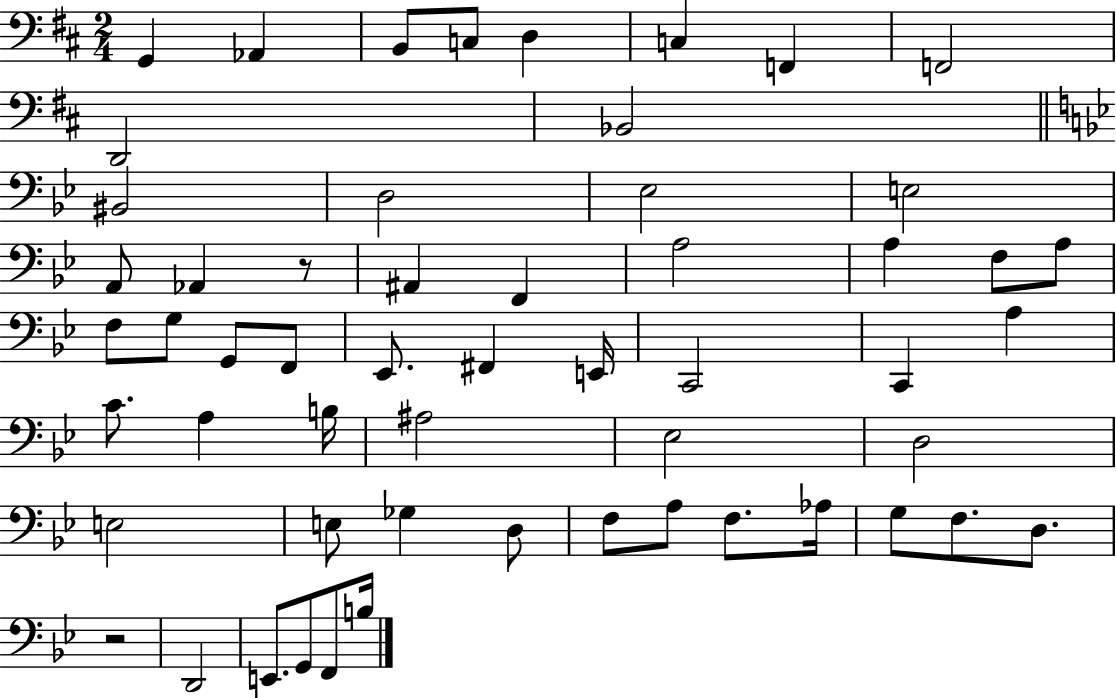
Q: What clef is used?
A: bass